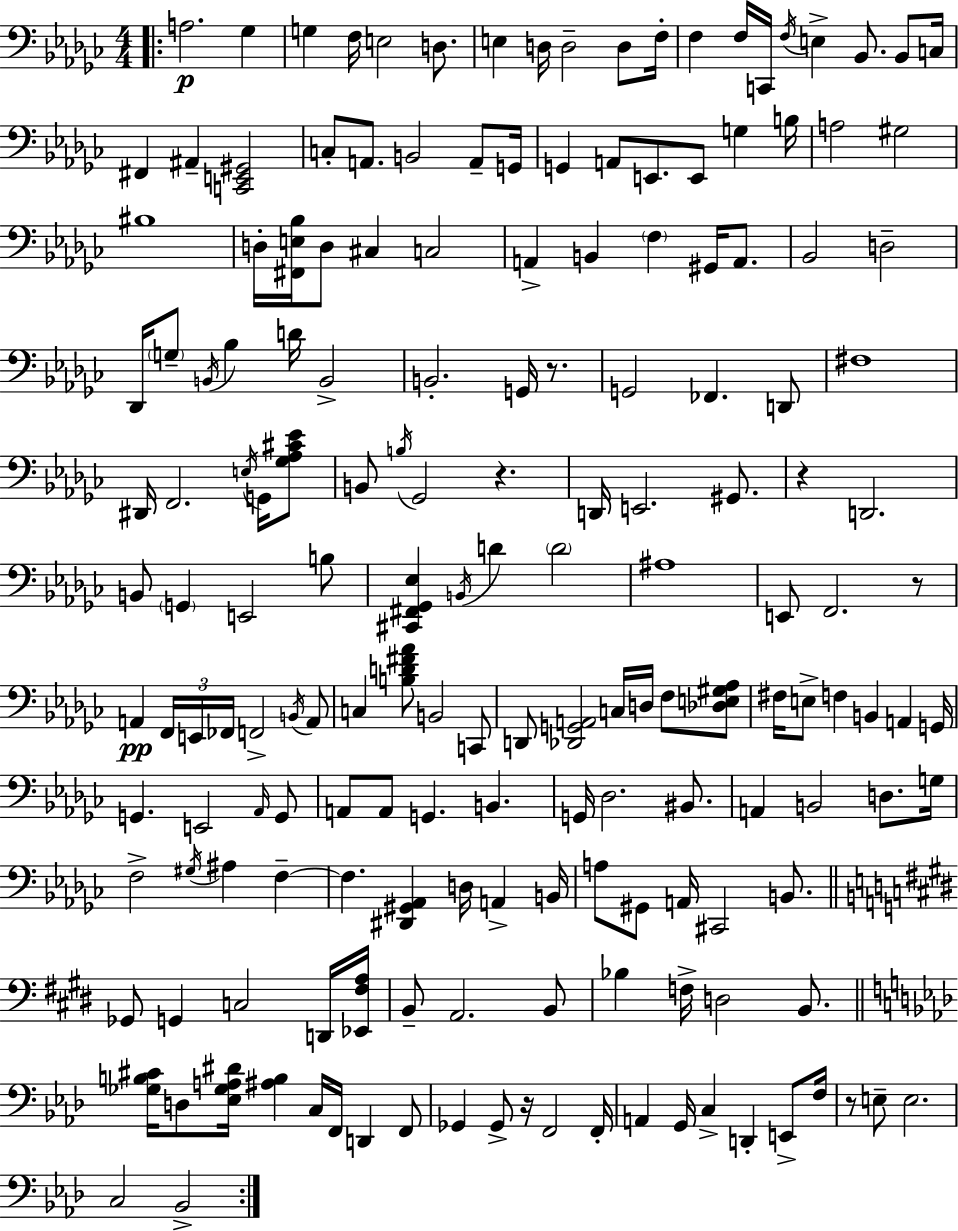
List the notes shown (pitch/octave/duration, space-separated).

A3/h. Gb3/q G3/q F3/s E3/h D3/e. E3/q D3/s D3/h D3/e F3/s F3/q F3/s C2/s {F3/s} E3/q Bb2/e. Bb2/e C3/s F#2/q A#2/q [C2,E2,G#2]/h C3/e A2/e. B2/h A2/e G2/s G2/q A2/e E2/e. E2/e G3/q B3/s A3/h G#3/h B#3/w D3/s [F#2,E3,Bb3]/s D3/e C#3/q C3/h A2/q B2/q F3/q G#2/s A2/e. Bb2/h D3/h Db2/s G3/e {B2/s} Bb3/q D4/s B2/h B2/h. G2/s R/e. G2/h Fb2/q. D2/e F#3/w D#2/s F2/h. {E3/s} G2/s [Gb3,Ab3,C#4,Eb4]/e B2/e {B3/s} Gb2/h R/q. D2/s E2/h. G#2/e. R/q D2/h. B2/e G2/q E2/h B3/e [C#2,F#2,Gb2,Eb3]/q {B2/s} D4/q D4/h A#3/w E2/e F2/h. R/e A2/q 3(F2/s E2/s Fb2/s) F2/h {B2/s} A2/e C3/q [B3,D4,F#4,Ab4]/e B2/h C2/e D2/e [Db2,G2,A2]/h C3/s D3/s F3/e [Db3,E3,G#3,Ab3]/e F#3/s E3/e F3/q B2/q A2/q G2/s G2/q. E2/h {Ab2/s} G2/e A2/e A2/e G2/q. B2/q. G2/s Db3/h. B#2/e. A2/q B2/h D3/e. G3/s F3/h {G#3/s} A#3/q F3/q F3/q. [D#2,G#2,Ab2]/q D3/s A2/q B2/s A3/e G#2/e A2/s C#2/h B2/e. Gb2/e G2/q C3/h D2/s [Eb2,F#3,A3]/s B2/e A2/h. B2/e Bb3/q F3/s D3/h B2/e. [Gb3,B3,C#4]/s D3/e [Eb3,Gb3,A3,D#4]/s [A#3,B3]/q C3/s F2/s D2/q F2/e Gb2/q Gb2/e R/s F2/h F2/s A2/q G2/s C3/q D2/q E2/e F3/s R/e E3/e E3/h. C3/h Bb2/h